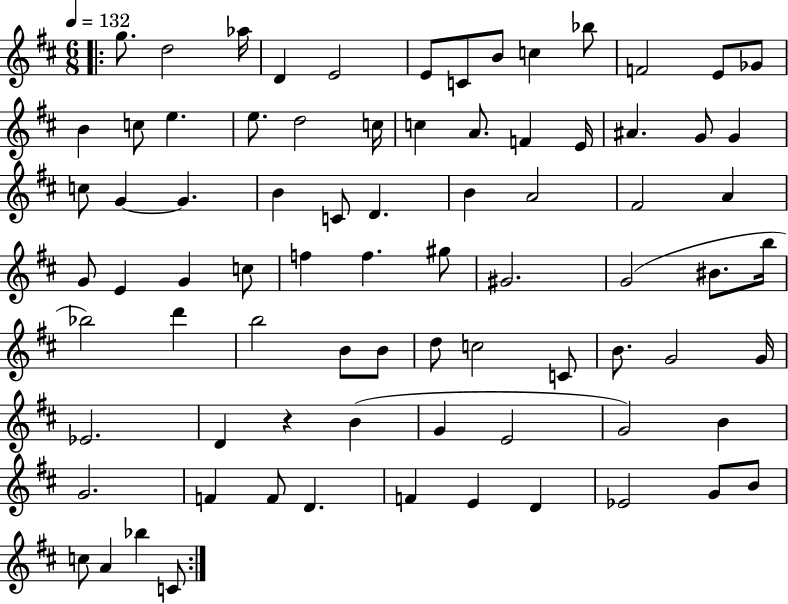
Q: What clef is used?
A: treble